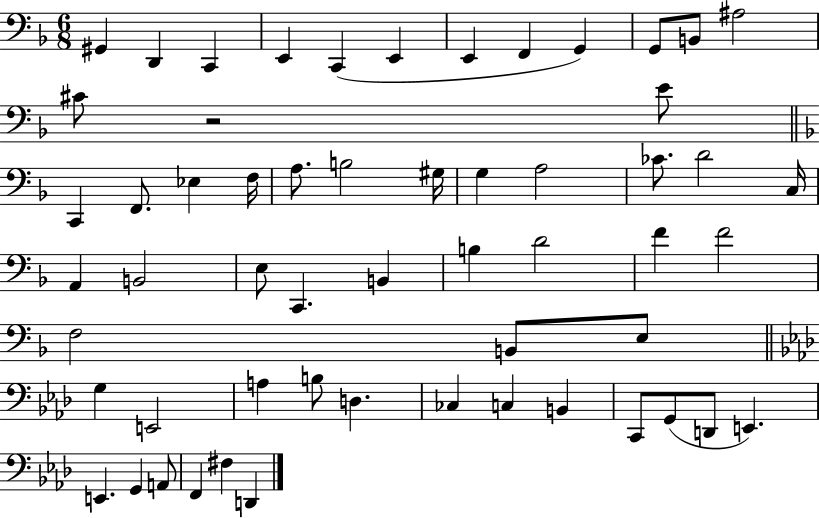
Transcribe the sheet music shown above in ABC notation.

X:1
T:
M:6/8
L:1/8
K:F clef=bass
^G,,2 D,,2 C,,2 | E,,2 (C,,2 E,,2 | E,,2 F,,2 G,,2) | G,, =B,, ^A,4 |
^C z4 E ||
K:Dm clef=bass
C,,2 F,,3/2 _E,2 F,/2 | A,3/2 =B,4 ^G,/2 | G,2 A,4 | _C3/2 D4 =C,/2 |
A,,2 =B,,4 | E, C,,3 =B,,2 | =B,2 D4 | F2 F4 |
F,4 =B,, E, ||
K:Ab clef=bass
G,2 =E,,4 | =A,2 =B, =D,3 | _C,2 =C,2 =B,,2 | C,, (G,, =D,, =E,,3) |
=E,,3 G,,2 =A,, | F,,2 ^F,2 =D,,2 |]